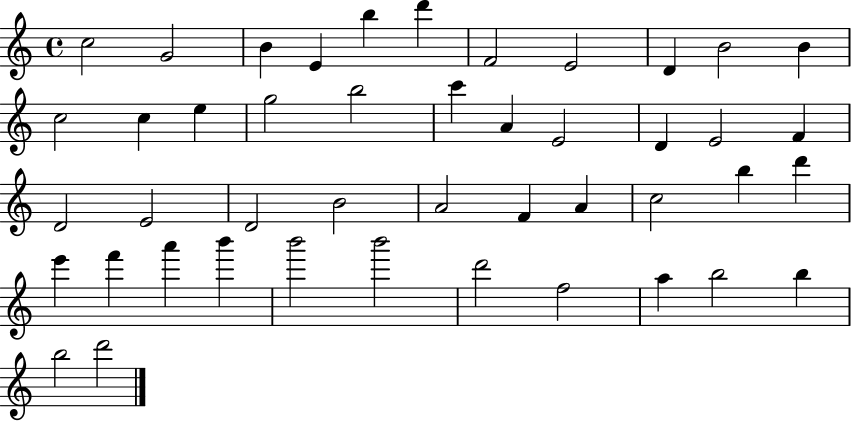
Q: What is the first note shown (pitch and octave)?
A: C5